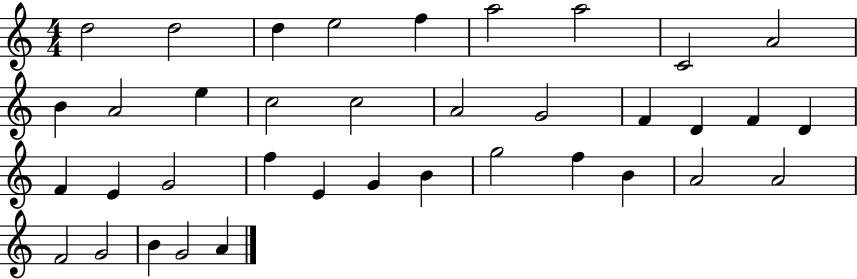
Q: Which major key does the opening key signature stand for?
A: C major